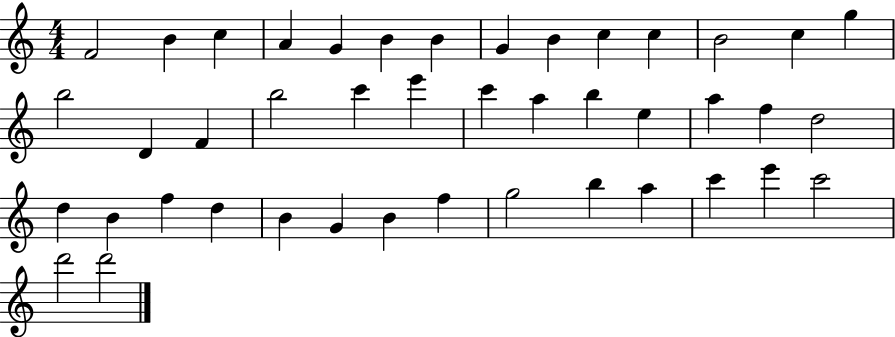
{
  \clef treble
  \numericTimeSignature
  \time 4/4
  \key c \major
  f'2 b'4 c''4 | a'4 g'4 b'4 b'4 | g'4 b'4 c''4 c''4 | b'2 c''4 g''4 | \break b''2 d'4 f'4 | b''2 c'''4 e'''4 | c'''4 a''4 b''4 e''4 | a''4 f''4 d''2 | \break d''4 b'4 f''4 d''4 | b'4 g'4 b'4 f''4 | g''2 b''4 a''4 | c'''4 e'''4 c'''2 | \break d'''2 d'''2 | \bar "|."
}